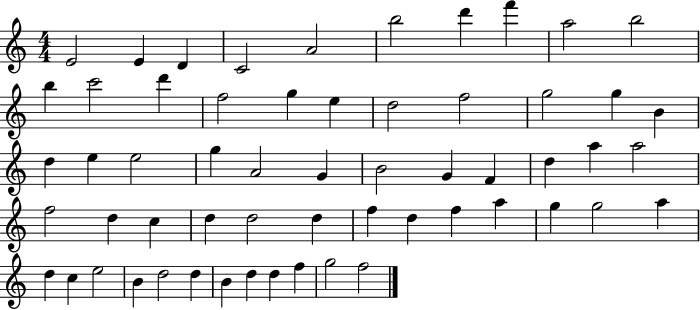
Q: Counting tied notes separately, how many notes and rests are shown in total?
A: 58